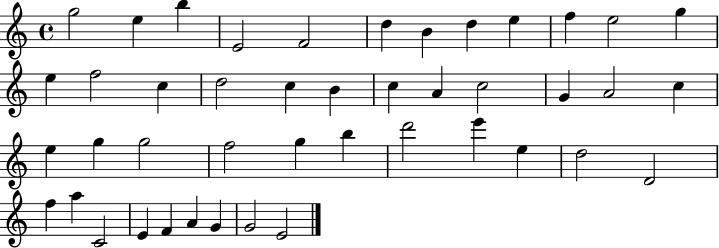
{
  \clef treble
  \time 4/4
  \defaultTimeSignature
  \key c \major
  g''2 e''4 b''4 | e'2 f'2 | d''4 b'4 d''4 e''4 | f''4 e''2 g''4 | \break e''4 f''2 c''4 | d''2 c''4 b'4 | c''4 a'4 c''2 | g'4 a'2 c''4 | \break e''4 g''4 g''2 | f''2 g''4 b''4 | d'''2 e'''4 e''4 | d''2 d'2 | \break f''4 a''4 c'2 | e'4 f'4 a'4 g'4 | g'2 e'2 | \bar "|."
}